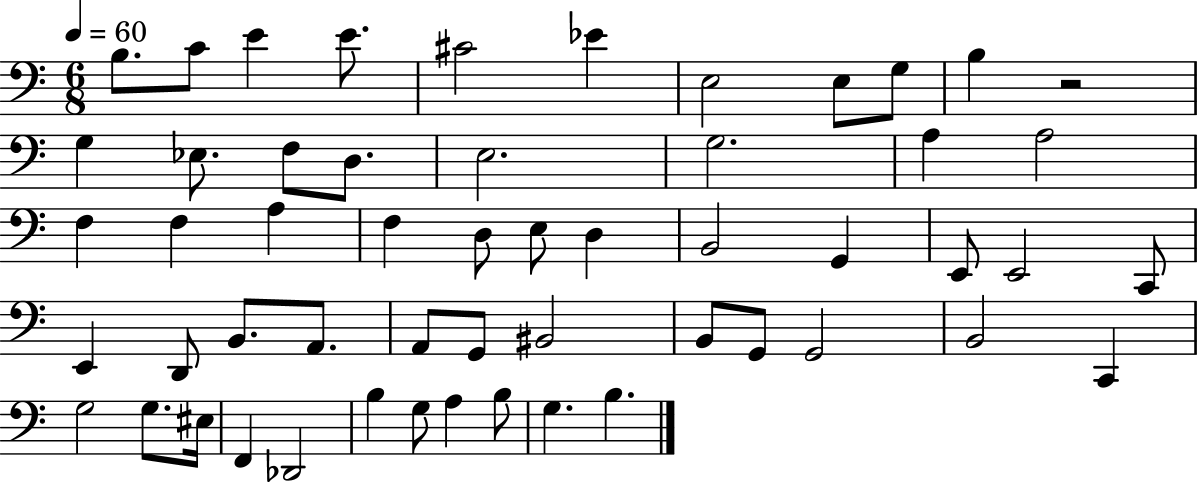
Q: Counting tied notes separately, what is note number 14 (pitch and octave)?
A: D3